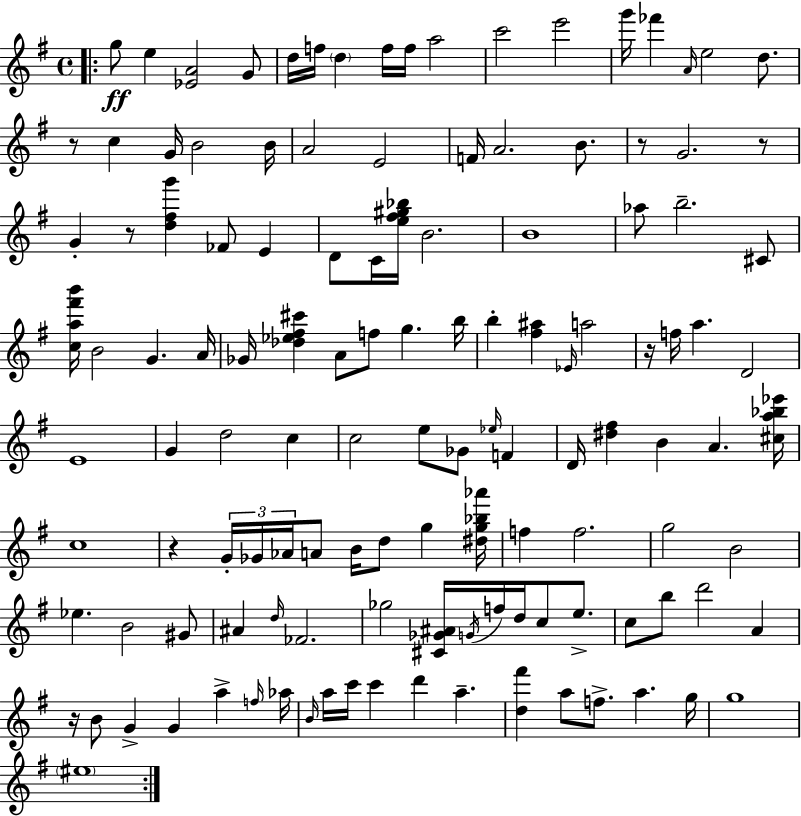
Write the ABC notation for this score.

X:1
T:
M:C
L:1/8
K:Em
|: !ff!g e2 [_EA]4 G | d/2 =f/2 d2 =f/2 =f/2 a4 | c'4 e'4 | g'/2 _f'2 {A/2} e4 d3/2 |
z c2 G/2 B4 B/2 | A4 E4 | =F/2 A6 B3/2 | z G6 z |
.G2 z [dfg']2 _F E2 | D C/2 [ef^g_b]/2 =B6 | B8 | _a !tenuto!b6 ^C |
[caf'b']/2 B4 G3 A/2 | _G/2 [_d_ef^c']2 A =f =g3 b/2 | .b2 [f^a]2 {_E/2} =a4 | z/2 =f/2 a3 D4 |
E8 | G2 d4 c2 | c4 e _G {_e/2} =F2 | D/2 [^df]2 B2 A3 [^ca_b_e']/2 |
c8 | z2 (3.G/2 _G/2 _A/2 =A B/2 d =g2 [^d=g_b_a']/2 | =f2 =f6 | g4 B4 |
_e3 B4 ^G | ^A2 {d/2} _F6 | _g4 [^C_G^A]/2 {/=G/2} =f/2 d/2 =c !accent!e3/2 | c b d'4 A2 |
z/2 B !accent!G2 G2 !accent!a2 {=f/2} _a/2 | {B/2} a/2 c'/2 c'2 d'2 !tenuto!a3 | [df']2 a !accent!=f3/2 a3 g/2 | g8 |
^e8 :|